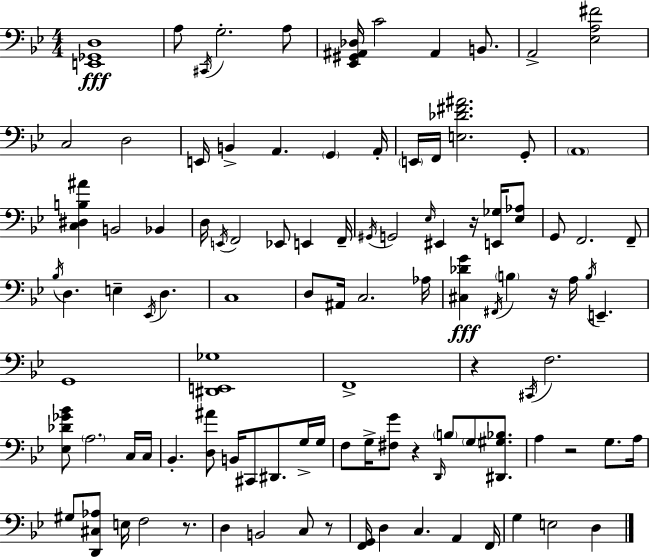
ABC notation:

X:1
T:
M:4/4
L:1/8
K:Gm clef=bass
!fff![=E,,_G,,D,]8 | A, {/^C,,/2} .G,6 A, | [E,,^G,,^A,,_D,]/2 C4 ^A,,2 =B,,3/2 | !accent!A,,4 [E,A,^F]4 |
C,4 D,4 | =E,,/2 !accent!=B,,2 A,,3 G,,2 .A,,/2 | =E,,/2 F,,/2 [=E,_D^F^A]6 .G,, | A,,8 |
[C,^D,=B,^A]2 =B,,4 _B,,2 | D,/2 {/=E,,/2} F,,4 _E,, =E,,2 !tenuto!F,,/2 | {/^G,,/2} =G,,4 {E,/2} ^E,,2 z/2 [=E,,_G,]/2 [_E,_A,] | G,, F,,6 !tenuto!F,, |
{/B,/2} D,3 !tenuto!=E,2 {/_E,,/2} D,3 | C,8 | D, ^A,,/2 C,6 _A,/2 | !fff![^C,_DG]2 {/^F,,/2} =B,2 z/2 A,/2 {/=B,/2} !tenuto!=E,,3 |
G,,8 | [^D,,=E,,_G,]8 | !accent!F,,8 | z2 {/^C,,/2} F,6 |
[E,_D_GB] A,6 C,/2 C,/2 | .B,,3 [D,^A] =B,,/2 ^C,, ^D,,3/2 !accent!G,/2 G,/2 | F, !accent!G,/2 [^F,G] z2 {D,,/2} =B, G, [^D,,^G,_B,]3/2 | A,2 z4 G,3/2 A,/2 |
^G, [D,,^C,_A,] =E,/2 F,4 z3/2 | D,2 =B,,4 C, z | [F,,G,,]/2 D,2 C,3 A,,2 F,,/2 | G,2 =E,4 D,2 |]